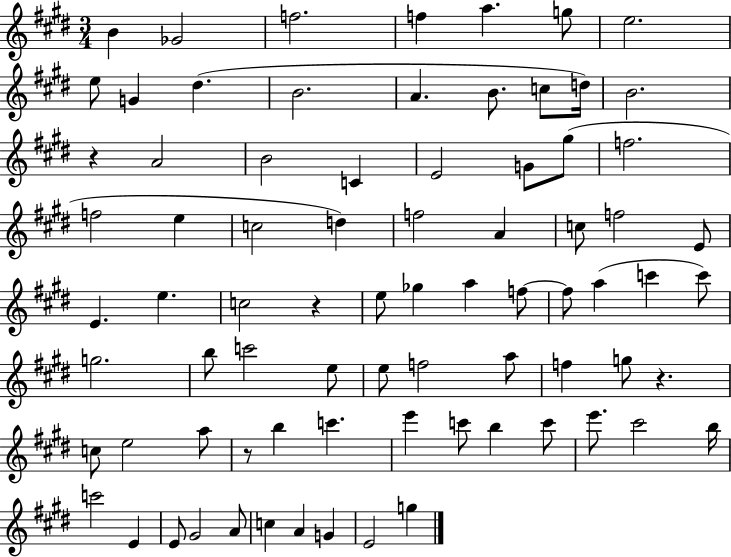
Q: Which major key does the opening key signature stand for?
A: E major